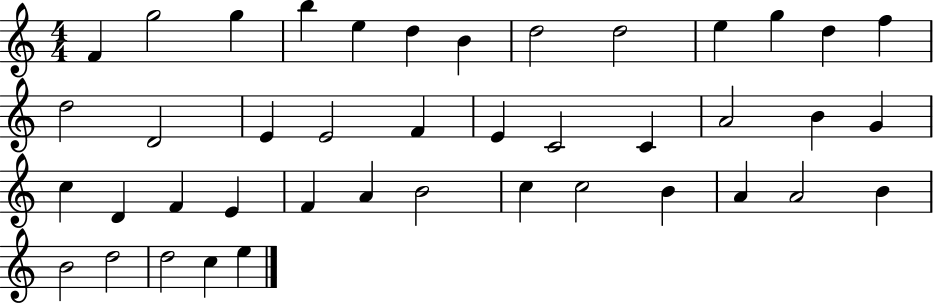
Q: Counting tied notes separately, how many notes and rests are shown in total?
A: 42